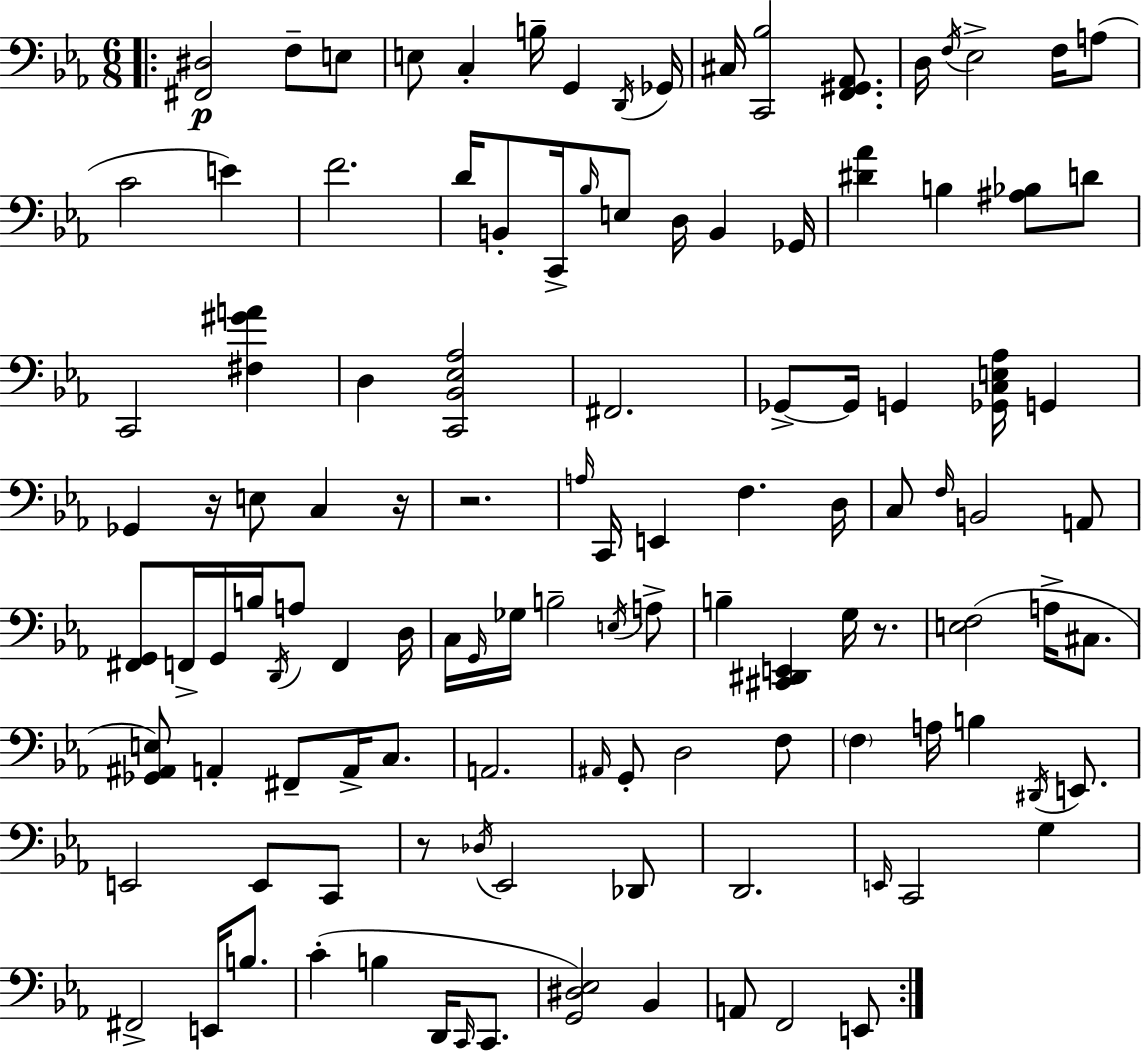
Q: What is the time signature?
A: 6/8